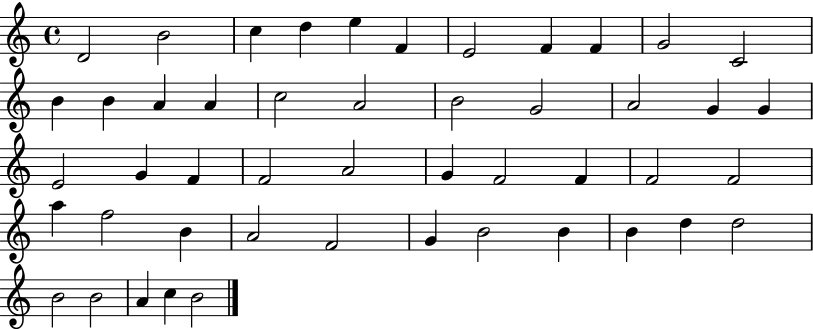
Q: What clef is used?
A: treble